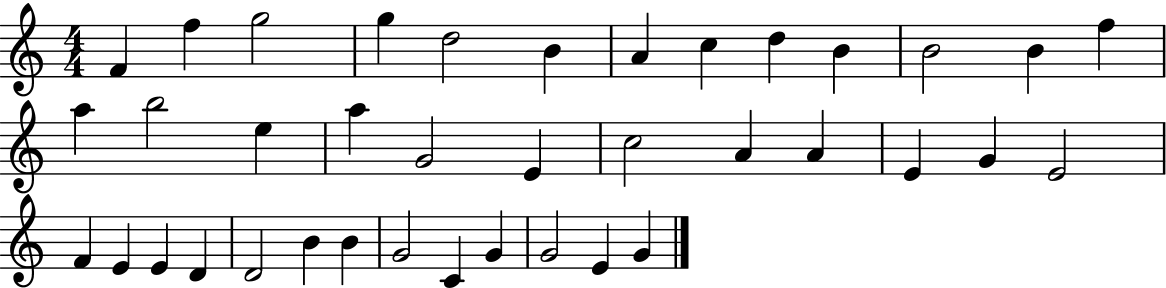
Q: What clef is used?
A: treble